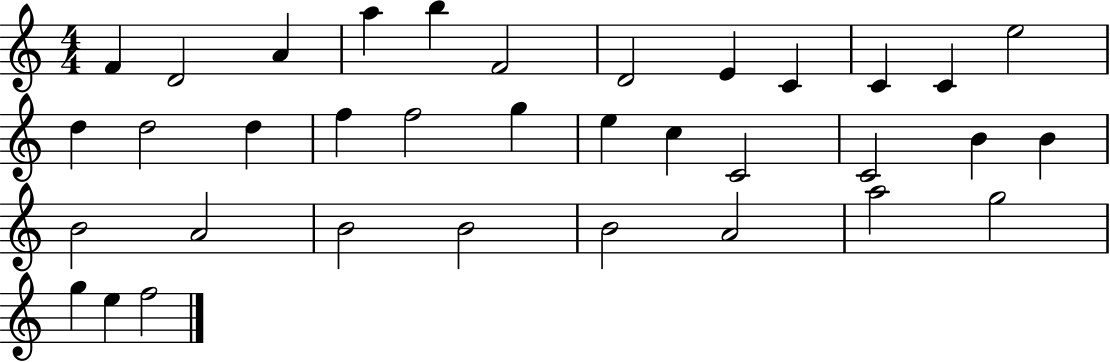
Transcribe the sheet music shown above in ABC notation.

X:1
T:
M:4/4
L:1/8
K:C
F2 D4 A2 | a2 b2 F4 | D4 E2 C2 | C2 C2 e4 |
d2 d4 d2 | f2 f4 g2 | e2 c2 C4 | C4 B2 B2 |
B4 A4 | B4 B4 | B4 A4 | a4 g4 |
g2 e2 f4 |]